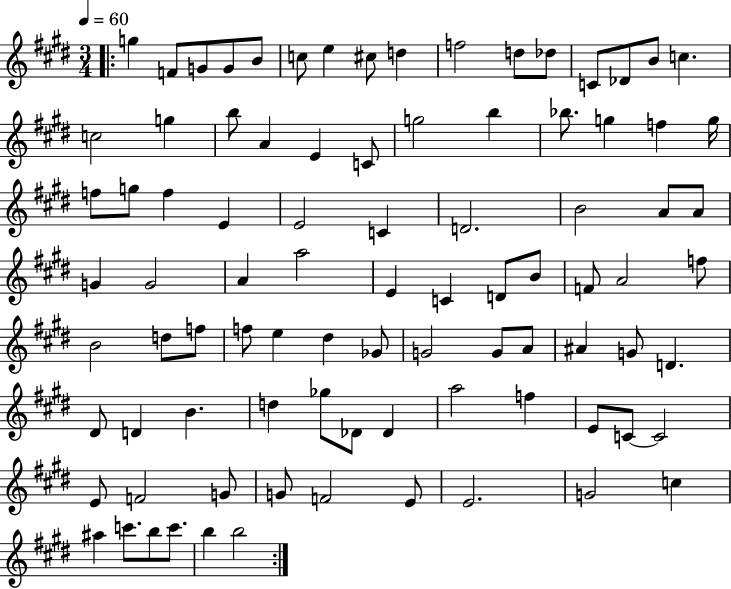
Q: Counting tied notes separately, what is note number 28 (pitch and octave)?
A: G5